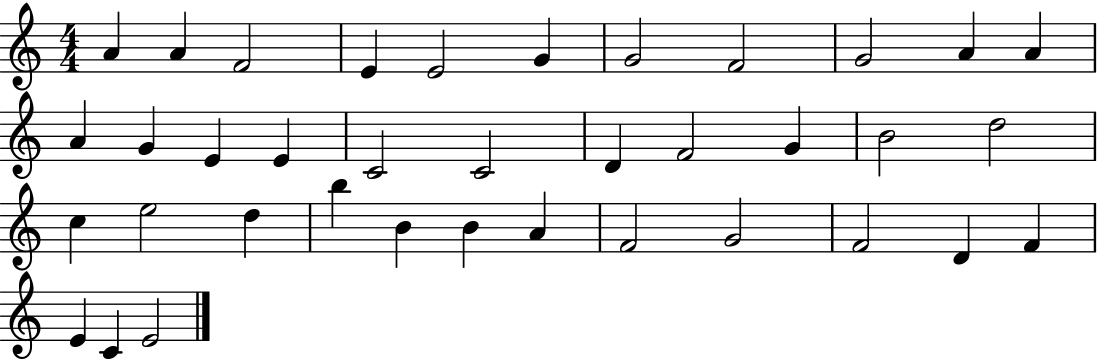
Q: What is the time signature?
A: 4/4